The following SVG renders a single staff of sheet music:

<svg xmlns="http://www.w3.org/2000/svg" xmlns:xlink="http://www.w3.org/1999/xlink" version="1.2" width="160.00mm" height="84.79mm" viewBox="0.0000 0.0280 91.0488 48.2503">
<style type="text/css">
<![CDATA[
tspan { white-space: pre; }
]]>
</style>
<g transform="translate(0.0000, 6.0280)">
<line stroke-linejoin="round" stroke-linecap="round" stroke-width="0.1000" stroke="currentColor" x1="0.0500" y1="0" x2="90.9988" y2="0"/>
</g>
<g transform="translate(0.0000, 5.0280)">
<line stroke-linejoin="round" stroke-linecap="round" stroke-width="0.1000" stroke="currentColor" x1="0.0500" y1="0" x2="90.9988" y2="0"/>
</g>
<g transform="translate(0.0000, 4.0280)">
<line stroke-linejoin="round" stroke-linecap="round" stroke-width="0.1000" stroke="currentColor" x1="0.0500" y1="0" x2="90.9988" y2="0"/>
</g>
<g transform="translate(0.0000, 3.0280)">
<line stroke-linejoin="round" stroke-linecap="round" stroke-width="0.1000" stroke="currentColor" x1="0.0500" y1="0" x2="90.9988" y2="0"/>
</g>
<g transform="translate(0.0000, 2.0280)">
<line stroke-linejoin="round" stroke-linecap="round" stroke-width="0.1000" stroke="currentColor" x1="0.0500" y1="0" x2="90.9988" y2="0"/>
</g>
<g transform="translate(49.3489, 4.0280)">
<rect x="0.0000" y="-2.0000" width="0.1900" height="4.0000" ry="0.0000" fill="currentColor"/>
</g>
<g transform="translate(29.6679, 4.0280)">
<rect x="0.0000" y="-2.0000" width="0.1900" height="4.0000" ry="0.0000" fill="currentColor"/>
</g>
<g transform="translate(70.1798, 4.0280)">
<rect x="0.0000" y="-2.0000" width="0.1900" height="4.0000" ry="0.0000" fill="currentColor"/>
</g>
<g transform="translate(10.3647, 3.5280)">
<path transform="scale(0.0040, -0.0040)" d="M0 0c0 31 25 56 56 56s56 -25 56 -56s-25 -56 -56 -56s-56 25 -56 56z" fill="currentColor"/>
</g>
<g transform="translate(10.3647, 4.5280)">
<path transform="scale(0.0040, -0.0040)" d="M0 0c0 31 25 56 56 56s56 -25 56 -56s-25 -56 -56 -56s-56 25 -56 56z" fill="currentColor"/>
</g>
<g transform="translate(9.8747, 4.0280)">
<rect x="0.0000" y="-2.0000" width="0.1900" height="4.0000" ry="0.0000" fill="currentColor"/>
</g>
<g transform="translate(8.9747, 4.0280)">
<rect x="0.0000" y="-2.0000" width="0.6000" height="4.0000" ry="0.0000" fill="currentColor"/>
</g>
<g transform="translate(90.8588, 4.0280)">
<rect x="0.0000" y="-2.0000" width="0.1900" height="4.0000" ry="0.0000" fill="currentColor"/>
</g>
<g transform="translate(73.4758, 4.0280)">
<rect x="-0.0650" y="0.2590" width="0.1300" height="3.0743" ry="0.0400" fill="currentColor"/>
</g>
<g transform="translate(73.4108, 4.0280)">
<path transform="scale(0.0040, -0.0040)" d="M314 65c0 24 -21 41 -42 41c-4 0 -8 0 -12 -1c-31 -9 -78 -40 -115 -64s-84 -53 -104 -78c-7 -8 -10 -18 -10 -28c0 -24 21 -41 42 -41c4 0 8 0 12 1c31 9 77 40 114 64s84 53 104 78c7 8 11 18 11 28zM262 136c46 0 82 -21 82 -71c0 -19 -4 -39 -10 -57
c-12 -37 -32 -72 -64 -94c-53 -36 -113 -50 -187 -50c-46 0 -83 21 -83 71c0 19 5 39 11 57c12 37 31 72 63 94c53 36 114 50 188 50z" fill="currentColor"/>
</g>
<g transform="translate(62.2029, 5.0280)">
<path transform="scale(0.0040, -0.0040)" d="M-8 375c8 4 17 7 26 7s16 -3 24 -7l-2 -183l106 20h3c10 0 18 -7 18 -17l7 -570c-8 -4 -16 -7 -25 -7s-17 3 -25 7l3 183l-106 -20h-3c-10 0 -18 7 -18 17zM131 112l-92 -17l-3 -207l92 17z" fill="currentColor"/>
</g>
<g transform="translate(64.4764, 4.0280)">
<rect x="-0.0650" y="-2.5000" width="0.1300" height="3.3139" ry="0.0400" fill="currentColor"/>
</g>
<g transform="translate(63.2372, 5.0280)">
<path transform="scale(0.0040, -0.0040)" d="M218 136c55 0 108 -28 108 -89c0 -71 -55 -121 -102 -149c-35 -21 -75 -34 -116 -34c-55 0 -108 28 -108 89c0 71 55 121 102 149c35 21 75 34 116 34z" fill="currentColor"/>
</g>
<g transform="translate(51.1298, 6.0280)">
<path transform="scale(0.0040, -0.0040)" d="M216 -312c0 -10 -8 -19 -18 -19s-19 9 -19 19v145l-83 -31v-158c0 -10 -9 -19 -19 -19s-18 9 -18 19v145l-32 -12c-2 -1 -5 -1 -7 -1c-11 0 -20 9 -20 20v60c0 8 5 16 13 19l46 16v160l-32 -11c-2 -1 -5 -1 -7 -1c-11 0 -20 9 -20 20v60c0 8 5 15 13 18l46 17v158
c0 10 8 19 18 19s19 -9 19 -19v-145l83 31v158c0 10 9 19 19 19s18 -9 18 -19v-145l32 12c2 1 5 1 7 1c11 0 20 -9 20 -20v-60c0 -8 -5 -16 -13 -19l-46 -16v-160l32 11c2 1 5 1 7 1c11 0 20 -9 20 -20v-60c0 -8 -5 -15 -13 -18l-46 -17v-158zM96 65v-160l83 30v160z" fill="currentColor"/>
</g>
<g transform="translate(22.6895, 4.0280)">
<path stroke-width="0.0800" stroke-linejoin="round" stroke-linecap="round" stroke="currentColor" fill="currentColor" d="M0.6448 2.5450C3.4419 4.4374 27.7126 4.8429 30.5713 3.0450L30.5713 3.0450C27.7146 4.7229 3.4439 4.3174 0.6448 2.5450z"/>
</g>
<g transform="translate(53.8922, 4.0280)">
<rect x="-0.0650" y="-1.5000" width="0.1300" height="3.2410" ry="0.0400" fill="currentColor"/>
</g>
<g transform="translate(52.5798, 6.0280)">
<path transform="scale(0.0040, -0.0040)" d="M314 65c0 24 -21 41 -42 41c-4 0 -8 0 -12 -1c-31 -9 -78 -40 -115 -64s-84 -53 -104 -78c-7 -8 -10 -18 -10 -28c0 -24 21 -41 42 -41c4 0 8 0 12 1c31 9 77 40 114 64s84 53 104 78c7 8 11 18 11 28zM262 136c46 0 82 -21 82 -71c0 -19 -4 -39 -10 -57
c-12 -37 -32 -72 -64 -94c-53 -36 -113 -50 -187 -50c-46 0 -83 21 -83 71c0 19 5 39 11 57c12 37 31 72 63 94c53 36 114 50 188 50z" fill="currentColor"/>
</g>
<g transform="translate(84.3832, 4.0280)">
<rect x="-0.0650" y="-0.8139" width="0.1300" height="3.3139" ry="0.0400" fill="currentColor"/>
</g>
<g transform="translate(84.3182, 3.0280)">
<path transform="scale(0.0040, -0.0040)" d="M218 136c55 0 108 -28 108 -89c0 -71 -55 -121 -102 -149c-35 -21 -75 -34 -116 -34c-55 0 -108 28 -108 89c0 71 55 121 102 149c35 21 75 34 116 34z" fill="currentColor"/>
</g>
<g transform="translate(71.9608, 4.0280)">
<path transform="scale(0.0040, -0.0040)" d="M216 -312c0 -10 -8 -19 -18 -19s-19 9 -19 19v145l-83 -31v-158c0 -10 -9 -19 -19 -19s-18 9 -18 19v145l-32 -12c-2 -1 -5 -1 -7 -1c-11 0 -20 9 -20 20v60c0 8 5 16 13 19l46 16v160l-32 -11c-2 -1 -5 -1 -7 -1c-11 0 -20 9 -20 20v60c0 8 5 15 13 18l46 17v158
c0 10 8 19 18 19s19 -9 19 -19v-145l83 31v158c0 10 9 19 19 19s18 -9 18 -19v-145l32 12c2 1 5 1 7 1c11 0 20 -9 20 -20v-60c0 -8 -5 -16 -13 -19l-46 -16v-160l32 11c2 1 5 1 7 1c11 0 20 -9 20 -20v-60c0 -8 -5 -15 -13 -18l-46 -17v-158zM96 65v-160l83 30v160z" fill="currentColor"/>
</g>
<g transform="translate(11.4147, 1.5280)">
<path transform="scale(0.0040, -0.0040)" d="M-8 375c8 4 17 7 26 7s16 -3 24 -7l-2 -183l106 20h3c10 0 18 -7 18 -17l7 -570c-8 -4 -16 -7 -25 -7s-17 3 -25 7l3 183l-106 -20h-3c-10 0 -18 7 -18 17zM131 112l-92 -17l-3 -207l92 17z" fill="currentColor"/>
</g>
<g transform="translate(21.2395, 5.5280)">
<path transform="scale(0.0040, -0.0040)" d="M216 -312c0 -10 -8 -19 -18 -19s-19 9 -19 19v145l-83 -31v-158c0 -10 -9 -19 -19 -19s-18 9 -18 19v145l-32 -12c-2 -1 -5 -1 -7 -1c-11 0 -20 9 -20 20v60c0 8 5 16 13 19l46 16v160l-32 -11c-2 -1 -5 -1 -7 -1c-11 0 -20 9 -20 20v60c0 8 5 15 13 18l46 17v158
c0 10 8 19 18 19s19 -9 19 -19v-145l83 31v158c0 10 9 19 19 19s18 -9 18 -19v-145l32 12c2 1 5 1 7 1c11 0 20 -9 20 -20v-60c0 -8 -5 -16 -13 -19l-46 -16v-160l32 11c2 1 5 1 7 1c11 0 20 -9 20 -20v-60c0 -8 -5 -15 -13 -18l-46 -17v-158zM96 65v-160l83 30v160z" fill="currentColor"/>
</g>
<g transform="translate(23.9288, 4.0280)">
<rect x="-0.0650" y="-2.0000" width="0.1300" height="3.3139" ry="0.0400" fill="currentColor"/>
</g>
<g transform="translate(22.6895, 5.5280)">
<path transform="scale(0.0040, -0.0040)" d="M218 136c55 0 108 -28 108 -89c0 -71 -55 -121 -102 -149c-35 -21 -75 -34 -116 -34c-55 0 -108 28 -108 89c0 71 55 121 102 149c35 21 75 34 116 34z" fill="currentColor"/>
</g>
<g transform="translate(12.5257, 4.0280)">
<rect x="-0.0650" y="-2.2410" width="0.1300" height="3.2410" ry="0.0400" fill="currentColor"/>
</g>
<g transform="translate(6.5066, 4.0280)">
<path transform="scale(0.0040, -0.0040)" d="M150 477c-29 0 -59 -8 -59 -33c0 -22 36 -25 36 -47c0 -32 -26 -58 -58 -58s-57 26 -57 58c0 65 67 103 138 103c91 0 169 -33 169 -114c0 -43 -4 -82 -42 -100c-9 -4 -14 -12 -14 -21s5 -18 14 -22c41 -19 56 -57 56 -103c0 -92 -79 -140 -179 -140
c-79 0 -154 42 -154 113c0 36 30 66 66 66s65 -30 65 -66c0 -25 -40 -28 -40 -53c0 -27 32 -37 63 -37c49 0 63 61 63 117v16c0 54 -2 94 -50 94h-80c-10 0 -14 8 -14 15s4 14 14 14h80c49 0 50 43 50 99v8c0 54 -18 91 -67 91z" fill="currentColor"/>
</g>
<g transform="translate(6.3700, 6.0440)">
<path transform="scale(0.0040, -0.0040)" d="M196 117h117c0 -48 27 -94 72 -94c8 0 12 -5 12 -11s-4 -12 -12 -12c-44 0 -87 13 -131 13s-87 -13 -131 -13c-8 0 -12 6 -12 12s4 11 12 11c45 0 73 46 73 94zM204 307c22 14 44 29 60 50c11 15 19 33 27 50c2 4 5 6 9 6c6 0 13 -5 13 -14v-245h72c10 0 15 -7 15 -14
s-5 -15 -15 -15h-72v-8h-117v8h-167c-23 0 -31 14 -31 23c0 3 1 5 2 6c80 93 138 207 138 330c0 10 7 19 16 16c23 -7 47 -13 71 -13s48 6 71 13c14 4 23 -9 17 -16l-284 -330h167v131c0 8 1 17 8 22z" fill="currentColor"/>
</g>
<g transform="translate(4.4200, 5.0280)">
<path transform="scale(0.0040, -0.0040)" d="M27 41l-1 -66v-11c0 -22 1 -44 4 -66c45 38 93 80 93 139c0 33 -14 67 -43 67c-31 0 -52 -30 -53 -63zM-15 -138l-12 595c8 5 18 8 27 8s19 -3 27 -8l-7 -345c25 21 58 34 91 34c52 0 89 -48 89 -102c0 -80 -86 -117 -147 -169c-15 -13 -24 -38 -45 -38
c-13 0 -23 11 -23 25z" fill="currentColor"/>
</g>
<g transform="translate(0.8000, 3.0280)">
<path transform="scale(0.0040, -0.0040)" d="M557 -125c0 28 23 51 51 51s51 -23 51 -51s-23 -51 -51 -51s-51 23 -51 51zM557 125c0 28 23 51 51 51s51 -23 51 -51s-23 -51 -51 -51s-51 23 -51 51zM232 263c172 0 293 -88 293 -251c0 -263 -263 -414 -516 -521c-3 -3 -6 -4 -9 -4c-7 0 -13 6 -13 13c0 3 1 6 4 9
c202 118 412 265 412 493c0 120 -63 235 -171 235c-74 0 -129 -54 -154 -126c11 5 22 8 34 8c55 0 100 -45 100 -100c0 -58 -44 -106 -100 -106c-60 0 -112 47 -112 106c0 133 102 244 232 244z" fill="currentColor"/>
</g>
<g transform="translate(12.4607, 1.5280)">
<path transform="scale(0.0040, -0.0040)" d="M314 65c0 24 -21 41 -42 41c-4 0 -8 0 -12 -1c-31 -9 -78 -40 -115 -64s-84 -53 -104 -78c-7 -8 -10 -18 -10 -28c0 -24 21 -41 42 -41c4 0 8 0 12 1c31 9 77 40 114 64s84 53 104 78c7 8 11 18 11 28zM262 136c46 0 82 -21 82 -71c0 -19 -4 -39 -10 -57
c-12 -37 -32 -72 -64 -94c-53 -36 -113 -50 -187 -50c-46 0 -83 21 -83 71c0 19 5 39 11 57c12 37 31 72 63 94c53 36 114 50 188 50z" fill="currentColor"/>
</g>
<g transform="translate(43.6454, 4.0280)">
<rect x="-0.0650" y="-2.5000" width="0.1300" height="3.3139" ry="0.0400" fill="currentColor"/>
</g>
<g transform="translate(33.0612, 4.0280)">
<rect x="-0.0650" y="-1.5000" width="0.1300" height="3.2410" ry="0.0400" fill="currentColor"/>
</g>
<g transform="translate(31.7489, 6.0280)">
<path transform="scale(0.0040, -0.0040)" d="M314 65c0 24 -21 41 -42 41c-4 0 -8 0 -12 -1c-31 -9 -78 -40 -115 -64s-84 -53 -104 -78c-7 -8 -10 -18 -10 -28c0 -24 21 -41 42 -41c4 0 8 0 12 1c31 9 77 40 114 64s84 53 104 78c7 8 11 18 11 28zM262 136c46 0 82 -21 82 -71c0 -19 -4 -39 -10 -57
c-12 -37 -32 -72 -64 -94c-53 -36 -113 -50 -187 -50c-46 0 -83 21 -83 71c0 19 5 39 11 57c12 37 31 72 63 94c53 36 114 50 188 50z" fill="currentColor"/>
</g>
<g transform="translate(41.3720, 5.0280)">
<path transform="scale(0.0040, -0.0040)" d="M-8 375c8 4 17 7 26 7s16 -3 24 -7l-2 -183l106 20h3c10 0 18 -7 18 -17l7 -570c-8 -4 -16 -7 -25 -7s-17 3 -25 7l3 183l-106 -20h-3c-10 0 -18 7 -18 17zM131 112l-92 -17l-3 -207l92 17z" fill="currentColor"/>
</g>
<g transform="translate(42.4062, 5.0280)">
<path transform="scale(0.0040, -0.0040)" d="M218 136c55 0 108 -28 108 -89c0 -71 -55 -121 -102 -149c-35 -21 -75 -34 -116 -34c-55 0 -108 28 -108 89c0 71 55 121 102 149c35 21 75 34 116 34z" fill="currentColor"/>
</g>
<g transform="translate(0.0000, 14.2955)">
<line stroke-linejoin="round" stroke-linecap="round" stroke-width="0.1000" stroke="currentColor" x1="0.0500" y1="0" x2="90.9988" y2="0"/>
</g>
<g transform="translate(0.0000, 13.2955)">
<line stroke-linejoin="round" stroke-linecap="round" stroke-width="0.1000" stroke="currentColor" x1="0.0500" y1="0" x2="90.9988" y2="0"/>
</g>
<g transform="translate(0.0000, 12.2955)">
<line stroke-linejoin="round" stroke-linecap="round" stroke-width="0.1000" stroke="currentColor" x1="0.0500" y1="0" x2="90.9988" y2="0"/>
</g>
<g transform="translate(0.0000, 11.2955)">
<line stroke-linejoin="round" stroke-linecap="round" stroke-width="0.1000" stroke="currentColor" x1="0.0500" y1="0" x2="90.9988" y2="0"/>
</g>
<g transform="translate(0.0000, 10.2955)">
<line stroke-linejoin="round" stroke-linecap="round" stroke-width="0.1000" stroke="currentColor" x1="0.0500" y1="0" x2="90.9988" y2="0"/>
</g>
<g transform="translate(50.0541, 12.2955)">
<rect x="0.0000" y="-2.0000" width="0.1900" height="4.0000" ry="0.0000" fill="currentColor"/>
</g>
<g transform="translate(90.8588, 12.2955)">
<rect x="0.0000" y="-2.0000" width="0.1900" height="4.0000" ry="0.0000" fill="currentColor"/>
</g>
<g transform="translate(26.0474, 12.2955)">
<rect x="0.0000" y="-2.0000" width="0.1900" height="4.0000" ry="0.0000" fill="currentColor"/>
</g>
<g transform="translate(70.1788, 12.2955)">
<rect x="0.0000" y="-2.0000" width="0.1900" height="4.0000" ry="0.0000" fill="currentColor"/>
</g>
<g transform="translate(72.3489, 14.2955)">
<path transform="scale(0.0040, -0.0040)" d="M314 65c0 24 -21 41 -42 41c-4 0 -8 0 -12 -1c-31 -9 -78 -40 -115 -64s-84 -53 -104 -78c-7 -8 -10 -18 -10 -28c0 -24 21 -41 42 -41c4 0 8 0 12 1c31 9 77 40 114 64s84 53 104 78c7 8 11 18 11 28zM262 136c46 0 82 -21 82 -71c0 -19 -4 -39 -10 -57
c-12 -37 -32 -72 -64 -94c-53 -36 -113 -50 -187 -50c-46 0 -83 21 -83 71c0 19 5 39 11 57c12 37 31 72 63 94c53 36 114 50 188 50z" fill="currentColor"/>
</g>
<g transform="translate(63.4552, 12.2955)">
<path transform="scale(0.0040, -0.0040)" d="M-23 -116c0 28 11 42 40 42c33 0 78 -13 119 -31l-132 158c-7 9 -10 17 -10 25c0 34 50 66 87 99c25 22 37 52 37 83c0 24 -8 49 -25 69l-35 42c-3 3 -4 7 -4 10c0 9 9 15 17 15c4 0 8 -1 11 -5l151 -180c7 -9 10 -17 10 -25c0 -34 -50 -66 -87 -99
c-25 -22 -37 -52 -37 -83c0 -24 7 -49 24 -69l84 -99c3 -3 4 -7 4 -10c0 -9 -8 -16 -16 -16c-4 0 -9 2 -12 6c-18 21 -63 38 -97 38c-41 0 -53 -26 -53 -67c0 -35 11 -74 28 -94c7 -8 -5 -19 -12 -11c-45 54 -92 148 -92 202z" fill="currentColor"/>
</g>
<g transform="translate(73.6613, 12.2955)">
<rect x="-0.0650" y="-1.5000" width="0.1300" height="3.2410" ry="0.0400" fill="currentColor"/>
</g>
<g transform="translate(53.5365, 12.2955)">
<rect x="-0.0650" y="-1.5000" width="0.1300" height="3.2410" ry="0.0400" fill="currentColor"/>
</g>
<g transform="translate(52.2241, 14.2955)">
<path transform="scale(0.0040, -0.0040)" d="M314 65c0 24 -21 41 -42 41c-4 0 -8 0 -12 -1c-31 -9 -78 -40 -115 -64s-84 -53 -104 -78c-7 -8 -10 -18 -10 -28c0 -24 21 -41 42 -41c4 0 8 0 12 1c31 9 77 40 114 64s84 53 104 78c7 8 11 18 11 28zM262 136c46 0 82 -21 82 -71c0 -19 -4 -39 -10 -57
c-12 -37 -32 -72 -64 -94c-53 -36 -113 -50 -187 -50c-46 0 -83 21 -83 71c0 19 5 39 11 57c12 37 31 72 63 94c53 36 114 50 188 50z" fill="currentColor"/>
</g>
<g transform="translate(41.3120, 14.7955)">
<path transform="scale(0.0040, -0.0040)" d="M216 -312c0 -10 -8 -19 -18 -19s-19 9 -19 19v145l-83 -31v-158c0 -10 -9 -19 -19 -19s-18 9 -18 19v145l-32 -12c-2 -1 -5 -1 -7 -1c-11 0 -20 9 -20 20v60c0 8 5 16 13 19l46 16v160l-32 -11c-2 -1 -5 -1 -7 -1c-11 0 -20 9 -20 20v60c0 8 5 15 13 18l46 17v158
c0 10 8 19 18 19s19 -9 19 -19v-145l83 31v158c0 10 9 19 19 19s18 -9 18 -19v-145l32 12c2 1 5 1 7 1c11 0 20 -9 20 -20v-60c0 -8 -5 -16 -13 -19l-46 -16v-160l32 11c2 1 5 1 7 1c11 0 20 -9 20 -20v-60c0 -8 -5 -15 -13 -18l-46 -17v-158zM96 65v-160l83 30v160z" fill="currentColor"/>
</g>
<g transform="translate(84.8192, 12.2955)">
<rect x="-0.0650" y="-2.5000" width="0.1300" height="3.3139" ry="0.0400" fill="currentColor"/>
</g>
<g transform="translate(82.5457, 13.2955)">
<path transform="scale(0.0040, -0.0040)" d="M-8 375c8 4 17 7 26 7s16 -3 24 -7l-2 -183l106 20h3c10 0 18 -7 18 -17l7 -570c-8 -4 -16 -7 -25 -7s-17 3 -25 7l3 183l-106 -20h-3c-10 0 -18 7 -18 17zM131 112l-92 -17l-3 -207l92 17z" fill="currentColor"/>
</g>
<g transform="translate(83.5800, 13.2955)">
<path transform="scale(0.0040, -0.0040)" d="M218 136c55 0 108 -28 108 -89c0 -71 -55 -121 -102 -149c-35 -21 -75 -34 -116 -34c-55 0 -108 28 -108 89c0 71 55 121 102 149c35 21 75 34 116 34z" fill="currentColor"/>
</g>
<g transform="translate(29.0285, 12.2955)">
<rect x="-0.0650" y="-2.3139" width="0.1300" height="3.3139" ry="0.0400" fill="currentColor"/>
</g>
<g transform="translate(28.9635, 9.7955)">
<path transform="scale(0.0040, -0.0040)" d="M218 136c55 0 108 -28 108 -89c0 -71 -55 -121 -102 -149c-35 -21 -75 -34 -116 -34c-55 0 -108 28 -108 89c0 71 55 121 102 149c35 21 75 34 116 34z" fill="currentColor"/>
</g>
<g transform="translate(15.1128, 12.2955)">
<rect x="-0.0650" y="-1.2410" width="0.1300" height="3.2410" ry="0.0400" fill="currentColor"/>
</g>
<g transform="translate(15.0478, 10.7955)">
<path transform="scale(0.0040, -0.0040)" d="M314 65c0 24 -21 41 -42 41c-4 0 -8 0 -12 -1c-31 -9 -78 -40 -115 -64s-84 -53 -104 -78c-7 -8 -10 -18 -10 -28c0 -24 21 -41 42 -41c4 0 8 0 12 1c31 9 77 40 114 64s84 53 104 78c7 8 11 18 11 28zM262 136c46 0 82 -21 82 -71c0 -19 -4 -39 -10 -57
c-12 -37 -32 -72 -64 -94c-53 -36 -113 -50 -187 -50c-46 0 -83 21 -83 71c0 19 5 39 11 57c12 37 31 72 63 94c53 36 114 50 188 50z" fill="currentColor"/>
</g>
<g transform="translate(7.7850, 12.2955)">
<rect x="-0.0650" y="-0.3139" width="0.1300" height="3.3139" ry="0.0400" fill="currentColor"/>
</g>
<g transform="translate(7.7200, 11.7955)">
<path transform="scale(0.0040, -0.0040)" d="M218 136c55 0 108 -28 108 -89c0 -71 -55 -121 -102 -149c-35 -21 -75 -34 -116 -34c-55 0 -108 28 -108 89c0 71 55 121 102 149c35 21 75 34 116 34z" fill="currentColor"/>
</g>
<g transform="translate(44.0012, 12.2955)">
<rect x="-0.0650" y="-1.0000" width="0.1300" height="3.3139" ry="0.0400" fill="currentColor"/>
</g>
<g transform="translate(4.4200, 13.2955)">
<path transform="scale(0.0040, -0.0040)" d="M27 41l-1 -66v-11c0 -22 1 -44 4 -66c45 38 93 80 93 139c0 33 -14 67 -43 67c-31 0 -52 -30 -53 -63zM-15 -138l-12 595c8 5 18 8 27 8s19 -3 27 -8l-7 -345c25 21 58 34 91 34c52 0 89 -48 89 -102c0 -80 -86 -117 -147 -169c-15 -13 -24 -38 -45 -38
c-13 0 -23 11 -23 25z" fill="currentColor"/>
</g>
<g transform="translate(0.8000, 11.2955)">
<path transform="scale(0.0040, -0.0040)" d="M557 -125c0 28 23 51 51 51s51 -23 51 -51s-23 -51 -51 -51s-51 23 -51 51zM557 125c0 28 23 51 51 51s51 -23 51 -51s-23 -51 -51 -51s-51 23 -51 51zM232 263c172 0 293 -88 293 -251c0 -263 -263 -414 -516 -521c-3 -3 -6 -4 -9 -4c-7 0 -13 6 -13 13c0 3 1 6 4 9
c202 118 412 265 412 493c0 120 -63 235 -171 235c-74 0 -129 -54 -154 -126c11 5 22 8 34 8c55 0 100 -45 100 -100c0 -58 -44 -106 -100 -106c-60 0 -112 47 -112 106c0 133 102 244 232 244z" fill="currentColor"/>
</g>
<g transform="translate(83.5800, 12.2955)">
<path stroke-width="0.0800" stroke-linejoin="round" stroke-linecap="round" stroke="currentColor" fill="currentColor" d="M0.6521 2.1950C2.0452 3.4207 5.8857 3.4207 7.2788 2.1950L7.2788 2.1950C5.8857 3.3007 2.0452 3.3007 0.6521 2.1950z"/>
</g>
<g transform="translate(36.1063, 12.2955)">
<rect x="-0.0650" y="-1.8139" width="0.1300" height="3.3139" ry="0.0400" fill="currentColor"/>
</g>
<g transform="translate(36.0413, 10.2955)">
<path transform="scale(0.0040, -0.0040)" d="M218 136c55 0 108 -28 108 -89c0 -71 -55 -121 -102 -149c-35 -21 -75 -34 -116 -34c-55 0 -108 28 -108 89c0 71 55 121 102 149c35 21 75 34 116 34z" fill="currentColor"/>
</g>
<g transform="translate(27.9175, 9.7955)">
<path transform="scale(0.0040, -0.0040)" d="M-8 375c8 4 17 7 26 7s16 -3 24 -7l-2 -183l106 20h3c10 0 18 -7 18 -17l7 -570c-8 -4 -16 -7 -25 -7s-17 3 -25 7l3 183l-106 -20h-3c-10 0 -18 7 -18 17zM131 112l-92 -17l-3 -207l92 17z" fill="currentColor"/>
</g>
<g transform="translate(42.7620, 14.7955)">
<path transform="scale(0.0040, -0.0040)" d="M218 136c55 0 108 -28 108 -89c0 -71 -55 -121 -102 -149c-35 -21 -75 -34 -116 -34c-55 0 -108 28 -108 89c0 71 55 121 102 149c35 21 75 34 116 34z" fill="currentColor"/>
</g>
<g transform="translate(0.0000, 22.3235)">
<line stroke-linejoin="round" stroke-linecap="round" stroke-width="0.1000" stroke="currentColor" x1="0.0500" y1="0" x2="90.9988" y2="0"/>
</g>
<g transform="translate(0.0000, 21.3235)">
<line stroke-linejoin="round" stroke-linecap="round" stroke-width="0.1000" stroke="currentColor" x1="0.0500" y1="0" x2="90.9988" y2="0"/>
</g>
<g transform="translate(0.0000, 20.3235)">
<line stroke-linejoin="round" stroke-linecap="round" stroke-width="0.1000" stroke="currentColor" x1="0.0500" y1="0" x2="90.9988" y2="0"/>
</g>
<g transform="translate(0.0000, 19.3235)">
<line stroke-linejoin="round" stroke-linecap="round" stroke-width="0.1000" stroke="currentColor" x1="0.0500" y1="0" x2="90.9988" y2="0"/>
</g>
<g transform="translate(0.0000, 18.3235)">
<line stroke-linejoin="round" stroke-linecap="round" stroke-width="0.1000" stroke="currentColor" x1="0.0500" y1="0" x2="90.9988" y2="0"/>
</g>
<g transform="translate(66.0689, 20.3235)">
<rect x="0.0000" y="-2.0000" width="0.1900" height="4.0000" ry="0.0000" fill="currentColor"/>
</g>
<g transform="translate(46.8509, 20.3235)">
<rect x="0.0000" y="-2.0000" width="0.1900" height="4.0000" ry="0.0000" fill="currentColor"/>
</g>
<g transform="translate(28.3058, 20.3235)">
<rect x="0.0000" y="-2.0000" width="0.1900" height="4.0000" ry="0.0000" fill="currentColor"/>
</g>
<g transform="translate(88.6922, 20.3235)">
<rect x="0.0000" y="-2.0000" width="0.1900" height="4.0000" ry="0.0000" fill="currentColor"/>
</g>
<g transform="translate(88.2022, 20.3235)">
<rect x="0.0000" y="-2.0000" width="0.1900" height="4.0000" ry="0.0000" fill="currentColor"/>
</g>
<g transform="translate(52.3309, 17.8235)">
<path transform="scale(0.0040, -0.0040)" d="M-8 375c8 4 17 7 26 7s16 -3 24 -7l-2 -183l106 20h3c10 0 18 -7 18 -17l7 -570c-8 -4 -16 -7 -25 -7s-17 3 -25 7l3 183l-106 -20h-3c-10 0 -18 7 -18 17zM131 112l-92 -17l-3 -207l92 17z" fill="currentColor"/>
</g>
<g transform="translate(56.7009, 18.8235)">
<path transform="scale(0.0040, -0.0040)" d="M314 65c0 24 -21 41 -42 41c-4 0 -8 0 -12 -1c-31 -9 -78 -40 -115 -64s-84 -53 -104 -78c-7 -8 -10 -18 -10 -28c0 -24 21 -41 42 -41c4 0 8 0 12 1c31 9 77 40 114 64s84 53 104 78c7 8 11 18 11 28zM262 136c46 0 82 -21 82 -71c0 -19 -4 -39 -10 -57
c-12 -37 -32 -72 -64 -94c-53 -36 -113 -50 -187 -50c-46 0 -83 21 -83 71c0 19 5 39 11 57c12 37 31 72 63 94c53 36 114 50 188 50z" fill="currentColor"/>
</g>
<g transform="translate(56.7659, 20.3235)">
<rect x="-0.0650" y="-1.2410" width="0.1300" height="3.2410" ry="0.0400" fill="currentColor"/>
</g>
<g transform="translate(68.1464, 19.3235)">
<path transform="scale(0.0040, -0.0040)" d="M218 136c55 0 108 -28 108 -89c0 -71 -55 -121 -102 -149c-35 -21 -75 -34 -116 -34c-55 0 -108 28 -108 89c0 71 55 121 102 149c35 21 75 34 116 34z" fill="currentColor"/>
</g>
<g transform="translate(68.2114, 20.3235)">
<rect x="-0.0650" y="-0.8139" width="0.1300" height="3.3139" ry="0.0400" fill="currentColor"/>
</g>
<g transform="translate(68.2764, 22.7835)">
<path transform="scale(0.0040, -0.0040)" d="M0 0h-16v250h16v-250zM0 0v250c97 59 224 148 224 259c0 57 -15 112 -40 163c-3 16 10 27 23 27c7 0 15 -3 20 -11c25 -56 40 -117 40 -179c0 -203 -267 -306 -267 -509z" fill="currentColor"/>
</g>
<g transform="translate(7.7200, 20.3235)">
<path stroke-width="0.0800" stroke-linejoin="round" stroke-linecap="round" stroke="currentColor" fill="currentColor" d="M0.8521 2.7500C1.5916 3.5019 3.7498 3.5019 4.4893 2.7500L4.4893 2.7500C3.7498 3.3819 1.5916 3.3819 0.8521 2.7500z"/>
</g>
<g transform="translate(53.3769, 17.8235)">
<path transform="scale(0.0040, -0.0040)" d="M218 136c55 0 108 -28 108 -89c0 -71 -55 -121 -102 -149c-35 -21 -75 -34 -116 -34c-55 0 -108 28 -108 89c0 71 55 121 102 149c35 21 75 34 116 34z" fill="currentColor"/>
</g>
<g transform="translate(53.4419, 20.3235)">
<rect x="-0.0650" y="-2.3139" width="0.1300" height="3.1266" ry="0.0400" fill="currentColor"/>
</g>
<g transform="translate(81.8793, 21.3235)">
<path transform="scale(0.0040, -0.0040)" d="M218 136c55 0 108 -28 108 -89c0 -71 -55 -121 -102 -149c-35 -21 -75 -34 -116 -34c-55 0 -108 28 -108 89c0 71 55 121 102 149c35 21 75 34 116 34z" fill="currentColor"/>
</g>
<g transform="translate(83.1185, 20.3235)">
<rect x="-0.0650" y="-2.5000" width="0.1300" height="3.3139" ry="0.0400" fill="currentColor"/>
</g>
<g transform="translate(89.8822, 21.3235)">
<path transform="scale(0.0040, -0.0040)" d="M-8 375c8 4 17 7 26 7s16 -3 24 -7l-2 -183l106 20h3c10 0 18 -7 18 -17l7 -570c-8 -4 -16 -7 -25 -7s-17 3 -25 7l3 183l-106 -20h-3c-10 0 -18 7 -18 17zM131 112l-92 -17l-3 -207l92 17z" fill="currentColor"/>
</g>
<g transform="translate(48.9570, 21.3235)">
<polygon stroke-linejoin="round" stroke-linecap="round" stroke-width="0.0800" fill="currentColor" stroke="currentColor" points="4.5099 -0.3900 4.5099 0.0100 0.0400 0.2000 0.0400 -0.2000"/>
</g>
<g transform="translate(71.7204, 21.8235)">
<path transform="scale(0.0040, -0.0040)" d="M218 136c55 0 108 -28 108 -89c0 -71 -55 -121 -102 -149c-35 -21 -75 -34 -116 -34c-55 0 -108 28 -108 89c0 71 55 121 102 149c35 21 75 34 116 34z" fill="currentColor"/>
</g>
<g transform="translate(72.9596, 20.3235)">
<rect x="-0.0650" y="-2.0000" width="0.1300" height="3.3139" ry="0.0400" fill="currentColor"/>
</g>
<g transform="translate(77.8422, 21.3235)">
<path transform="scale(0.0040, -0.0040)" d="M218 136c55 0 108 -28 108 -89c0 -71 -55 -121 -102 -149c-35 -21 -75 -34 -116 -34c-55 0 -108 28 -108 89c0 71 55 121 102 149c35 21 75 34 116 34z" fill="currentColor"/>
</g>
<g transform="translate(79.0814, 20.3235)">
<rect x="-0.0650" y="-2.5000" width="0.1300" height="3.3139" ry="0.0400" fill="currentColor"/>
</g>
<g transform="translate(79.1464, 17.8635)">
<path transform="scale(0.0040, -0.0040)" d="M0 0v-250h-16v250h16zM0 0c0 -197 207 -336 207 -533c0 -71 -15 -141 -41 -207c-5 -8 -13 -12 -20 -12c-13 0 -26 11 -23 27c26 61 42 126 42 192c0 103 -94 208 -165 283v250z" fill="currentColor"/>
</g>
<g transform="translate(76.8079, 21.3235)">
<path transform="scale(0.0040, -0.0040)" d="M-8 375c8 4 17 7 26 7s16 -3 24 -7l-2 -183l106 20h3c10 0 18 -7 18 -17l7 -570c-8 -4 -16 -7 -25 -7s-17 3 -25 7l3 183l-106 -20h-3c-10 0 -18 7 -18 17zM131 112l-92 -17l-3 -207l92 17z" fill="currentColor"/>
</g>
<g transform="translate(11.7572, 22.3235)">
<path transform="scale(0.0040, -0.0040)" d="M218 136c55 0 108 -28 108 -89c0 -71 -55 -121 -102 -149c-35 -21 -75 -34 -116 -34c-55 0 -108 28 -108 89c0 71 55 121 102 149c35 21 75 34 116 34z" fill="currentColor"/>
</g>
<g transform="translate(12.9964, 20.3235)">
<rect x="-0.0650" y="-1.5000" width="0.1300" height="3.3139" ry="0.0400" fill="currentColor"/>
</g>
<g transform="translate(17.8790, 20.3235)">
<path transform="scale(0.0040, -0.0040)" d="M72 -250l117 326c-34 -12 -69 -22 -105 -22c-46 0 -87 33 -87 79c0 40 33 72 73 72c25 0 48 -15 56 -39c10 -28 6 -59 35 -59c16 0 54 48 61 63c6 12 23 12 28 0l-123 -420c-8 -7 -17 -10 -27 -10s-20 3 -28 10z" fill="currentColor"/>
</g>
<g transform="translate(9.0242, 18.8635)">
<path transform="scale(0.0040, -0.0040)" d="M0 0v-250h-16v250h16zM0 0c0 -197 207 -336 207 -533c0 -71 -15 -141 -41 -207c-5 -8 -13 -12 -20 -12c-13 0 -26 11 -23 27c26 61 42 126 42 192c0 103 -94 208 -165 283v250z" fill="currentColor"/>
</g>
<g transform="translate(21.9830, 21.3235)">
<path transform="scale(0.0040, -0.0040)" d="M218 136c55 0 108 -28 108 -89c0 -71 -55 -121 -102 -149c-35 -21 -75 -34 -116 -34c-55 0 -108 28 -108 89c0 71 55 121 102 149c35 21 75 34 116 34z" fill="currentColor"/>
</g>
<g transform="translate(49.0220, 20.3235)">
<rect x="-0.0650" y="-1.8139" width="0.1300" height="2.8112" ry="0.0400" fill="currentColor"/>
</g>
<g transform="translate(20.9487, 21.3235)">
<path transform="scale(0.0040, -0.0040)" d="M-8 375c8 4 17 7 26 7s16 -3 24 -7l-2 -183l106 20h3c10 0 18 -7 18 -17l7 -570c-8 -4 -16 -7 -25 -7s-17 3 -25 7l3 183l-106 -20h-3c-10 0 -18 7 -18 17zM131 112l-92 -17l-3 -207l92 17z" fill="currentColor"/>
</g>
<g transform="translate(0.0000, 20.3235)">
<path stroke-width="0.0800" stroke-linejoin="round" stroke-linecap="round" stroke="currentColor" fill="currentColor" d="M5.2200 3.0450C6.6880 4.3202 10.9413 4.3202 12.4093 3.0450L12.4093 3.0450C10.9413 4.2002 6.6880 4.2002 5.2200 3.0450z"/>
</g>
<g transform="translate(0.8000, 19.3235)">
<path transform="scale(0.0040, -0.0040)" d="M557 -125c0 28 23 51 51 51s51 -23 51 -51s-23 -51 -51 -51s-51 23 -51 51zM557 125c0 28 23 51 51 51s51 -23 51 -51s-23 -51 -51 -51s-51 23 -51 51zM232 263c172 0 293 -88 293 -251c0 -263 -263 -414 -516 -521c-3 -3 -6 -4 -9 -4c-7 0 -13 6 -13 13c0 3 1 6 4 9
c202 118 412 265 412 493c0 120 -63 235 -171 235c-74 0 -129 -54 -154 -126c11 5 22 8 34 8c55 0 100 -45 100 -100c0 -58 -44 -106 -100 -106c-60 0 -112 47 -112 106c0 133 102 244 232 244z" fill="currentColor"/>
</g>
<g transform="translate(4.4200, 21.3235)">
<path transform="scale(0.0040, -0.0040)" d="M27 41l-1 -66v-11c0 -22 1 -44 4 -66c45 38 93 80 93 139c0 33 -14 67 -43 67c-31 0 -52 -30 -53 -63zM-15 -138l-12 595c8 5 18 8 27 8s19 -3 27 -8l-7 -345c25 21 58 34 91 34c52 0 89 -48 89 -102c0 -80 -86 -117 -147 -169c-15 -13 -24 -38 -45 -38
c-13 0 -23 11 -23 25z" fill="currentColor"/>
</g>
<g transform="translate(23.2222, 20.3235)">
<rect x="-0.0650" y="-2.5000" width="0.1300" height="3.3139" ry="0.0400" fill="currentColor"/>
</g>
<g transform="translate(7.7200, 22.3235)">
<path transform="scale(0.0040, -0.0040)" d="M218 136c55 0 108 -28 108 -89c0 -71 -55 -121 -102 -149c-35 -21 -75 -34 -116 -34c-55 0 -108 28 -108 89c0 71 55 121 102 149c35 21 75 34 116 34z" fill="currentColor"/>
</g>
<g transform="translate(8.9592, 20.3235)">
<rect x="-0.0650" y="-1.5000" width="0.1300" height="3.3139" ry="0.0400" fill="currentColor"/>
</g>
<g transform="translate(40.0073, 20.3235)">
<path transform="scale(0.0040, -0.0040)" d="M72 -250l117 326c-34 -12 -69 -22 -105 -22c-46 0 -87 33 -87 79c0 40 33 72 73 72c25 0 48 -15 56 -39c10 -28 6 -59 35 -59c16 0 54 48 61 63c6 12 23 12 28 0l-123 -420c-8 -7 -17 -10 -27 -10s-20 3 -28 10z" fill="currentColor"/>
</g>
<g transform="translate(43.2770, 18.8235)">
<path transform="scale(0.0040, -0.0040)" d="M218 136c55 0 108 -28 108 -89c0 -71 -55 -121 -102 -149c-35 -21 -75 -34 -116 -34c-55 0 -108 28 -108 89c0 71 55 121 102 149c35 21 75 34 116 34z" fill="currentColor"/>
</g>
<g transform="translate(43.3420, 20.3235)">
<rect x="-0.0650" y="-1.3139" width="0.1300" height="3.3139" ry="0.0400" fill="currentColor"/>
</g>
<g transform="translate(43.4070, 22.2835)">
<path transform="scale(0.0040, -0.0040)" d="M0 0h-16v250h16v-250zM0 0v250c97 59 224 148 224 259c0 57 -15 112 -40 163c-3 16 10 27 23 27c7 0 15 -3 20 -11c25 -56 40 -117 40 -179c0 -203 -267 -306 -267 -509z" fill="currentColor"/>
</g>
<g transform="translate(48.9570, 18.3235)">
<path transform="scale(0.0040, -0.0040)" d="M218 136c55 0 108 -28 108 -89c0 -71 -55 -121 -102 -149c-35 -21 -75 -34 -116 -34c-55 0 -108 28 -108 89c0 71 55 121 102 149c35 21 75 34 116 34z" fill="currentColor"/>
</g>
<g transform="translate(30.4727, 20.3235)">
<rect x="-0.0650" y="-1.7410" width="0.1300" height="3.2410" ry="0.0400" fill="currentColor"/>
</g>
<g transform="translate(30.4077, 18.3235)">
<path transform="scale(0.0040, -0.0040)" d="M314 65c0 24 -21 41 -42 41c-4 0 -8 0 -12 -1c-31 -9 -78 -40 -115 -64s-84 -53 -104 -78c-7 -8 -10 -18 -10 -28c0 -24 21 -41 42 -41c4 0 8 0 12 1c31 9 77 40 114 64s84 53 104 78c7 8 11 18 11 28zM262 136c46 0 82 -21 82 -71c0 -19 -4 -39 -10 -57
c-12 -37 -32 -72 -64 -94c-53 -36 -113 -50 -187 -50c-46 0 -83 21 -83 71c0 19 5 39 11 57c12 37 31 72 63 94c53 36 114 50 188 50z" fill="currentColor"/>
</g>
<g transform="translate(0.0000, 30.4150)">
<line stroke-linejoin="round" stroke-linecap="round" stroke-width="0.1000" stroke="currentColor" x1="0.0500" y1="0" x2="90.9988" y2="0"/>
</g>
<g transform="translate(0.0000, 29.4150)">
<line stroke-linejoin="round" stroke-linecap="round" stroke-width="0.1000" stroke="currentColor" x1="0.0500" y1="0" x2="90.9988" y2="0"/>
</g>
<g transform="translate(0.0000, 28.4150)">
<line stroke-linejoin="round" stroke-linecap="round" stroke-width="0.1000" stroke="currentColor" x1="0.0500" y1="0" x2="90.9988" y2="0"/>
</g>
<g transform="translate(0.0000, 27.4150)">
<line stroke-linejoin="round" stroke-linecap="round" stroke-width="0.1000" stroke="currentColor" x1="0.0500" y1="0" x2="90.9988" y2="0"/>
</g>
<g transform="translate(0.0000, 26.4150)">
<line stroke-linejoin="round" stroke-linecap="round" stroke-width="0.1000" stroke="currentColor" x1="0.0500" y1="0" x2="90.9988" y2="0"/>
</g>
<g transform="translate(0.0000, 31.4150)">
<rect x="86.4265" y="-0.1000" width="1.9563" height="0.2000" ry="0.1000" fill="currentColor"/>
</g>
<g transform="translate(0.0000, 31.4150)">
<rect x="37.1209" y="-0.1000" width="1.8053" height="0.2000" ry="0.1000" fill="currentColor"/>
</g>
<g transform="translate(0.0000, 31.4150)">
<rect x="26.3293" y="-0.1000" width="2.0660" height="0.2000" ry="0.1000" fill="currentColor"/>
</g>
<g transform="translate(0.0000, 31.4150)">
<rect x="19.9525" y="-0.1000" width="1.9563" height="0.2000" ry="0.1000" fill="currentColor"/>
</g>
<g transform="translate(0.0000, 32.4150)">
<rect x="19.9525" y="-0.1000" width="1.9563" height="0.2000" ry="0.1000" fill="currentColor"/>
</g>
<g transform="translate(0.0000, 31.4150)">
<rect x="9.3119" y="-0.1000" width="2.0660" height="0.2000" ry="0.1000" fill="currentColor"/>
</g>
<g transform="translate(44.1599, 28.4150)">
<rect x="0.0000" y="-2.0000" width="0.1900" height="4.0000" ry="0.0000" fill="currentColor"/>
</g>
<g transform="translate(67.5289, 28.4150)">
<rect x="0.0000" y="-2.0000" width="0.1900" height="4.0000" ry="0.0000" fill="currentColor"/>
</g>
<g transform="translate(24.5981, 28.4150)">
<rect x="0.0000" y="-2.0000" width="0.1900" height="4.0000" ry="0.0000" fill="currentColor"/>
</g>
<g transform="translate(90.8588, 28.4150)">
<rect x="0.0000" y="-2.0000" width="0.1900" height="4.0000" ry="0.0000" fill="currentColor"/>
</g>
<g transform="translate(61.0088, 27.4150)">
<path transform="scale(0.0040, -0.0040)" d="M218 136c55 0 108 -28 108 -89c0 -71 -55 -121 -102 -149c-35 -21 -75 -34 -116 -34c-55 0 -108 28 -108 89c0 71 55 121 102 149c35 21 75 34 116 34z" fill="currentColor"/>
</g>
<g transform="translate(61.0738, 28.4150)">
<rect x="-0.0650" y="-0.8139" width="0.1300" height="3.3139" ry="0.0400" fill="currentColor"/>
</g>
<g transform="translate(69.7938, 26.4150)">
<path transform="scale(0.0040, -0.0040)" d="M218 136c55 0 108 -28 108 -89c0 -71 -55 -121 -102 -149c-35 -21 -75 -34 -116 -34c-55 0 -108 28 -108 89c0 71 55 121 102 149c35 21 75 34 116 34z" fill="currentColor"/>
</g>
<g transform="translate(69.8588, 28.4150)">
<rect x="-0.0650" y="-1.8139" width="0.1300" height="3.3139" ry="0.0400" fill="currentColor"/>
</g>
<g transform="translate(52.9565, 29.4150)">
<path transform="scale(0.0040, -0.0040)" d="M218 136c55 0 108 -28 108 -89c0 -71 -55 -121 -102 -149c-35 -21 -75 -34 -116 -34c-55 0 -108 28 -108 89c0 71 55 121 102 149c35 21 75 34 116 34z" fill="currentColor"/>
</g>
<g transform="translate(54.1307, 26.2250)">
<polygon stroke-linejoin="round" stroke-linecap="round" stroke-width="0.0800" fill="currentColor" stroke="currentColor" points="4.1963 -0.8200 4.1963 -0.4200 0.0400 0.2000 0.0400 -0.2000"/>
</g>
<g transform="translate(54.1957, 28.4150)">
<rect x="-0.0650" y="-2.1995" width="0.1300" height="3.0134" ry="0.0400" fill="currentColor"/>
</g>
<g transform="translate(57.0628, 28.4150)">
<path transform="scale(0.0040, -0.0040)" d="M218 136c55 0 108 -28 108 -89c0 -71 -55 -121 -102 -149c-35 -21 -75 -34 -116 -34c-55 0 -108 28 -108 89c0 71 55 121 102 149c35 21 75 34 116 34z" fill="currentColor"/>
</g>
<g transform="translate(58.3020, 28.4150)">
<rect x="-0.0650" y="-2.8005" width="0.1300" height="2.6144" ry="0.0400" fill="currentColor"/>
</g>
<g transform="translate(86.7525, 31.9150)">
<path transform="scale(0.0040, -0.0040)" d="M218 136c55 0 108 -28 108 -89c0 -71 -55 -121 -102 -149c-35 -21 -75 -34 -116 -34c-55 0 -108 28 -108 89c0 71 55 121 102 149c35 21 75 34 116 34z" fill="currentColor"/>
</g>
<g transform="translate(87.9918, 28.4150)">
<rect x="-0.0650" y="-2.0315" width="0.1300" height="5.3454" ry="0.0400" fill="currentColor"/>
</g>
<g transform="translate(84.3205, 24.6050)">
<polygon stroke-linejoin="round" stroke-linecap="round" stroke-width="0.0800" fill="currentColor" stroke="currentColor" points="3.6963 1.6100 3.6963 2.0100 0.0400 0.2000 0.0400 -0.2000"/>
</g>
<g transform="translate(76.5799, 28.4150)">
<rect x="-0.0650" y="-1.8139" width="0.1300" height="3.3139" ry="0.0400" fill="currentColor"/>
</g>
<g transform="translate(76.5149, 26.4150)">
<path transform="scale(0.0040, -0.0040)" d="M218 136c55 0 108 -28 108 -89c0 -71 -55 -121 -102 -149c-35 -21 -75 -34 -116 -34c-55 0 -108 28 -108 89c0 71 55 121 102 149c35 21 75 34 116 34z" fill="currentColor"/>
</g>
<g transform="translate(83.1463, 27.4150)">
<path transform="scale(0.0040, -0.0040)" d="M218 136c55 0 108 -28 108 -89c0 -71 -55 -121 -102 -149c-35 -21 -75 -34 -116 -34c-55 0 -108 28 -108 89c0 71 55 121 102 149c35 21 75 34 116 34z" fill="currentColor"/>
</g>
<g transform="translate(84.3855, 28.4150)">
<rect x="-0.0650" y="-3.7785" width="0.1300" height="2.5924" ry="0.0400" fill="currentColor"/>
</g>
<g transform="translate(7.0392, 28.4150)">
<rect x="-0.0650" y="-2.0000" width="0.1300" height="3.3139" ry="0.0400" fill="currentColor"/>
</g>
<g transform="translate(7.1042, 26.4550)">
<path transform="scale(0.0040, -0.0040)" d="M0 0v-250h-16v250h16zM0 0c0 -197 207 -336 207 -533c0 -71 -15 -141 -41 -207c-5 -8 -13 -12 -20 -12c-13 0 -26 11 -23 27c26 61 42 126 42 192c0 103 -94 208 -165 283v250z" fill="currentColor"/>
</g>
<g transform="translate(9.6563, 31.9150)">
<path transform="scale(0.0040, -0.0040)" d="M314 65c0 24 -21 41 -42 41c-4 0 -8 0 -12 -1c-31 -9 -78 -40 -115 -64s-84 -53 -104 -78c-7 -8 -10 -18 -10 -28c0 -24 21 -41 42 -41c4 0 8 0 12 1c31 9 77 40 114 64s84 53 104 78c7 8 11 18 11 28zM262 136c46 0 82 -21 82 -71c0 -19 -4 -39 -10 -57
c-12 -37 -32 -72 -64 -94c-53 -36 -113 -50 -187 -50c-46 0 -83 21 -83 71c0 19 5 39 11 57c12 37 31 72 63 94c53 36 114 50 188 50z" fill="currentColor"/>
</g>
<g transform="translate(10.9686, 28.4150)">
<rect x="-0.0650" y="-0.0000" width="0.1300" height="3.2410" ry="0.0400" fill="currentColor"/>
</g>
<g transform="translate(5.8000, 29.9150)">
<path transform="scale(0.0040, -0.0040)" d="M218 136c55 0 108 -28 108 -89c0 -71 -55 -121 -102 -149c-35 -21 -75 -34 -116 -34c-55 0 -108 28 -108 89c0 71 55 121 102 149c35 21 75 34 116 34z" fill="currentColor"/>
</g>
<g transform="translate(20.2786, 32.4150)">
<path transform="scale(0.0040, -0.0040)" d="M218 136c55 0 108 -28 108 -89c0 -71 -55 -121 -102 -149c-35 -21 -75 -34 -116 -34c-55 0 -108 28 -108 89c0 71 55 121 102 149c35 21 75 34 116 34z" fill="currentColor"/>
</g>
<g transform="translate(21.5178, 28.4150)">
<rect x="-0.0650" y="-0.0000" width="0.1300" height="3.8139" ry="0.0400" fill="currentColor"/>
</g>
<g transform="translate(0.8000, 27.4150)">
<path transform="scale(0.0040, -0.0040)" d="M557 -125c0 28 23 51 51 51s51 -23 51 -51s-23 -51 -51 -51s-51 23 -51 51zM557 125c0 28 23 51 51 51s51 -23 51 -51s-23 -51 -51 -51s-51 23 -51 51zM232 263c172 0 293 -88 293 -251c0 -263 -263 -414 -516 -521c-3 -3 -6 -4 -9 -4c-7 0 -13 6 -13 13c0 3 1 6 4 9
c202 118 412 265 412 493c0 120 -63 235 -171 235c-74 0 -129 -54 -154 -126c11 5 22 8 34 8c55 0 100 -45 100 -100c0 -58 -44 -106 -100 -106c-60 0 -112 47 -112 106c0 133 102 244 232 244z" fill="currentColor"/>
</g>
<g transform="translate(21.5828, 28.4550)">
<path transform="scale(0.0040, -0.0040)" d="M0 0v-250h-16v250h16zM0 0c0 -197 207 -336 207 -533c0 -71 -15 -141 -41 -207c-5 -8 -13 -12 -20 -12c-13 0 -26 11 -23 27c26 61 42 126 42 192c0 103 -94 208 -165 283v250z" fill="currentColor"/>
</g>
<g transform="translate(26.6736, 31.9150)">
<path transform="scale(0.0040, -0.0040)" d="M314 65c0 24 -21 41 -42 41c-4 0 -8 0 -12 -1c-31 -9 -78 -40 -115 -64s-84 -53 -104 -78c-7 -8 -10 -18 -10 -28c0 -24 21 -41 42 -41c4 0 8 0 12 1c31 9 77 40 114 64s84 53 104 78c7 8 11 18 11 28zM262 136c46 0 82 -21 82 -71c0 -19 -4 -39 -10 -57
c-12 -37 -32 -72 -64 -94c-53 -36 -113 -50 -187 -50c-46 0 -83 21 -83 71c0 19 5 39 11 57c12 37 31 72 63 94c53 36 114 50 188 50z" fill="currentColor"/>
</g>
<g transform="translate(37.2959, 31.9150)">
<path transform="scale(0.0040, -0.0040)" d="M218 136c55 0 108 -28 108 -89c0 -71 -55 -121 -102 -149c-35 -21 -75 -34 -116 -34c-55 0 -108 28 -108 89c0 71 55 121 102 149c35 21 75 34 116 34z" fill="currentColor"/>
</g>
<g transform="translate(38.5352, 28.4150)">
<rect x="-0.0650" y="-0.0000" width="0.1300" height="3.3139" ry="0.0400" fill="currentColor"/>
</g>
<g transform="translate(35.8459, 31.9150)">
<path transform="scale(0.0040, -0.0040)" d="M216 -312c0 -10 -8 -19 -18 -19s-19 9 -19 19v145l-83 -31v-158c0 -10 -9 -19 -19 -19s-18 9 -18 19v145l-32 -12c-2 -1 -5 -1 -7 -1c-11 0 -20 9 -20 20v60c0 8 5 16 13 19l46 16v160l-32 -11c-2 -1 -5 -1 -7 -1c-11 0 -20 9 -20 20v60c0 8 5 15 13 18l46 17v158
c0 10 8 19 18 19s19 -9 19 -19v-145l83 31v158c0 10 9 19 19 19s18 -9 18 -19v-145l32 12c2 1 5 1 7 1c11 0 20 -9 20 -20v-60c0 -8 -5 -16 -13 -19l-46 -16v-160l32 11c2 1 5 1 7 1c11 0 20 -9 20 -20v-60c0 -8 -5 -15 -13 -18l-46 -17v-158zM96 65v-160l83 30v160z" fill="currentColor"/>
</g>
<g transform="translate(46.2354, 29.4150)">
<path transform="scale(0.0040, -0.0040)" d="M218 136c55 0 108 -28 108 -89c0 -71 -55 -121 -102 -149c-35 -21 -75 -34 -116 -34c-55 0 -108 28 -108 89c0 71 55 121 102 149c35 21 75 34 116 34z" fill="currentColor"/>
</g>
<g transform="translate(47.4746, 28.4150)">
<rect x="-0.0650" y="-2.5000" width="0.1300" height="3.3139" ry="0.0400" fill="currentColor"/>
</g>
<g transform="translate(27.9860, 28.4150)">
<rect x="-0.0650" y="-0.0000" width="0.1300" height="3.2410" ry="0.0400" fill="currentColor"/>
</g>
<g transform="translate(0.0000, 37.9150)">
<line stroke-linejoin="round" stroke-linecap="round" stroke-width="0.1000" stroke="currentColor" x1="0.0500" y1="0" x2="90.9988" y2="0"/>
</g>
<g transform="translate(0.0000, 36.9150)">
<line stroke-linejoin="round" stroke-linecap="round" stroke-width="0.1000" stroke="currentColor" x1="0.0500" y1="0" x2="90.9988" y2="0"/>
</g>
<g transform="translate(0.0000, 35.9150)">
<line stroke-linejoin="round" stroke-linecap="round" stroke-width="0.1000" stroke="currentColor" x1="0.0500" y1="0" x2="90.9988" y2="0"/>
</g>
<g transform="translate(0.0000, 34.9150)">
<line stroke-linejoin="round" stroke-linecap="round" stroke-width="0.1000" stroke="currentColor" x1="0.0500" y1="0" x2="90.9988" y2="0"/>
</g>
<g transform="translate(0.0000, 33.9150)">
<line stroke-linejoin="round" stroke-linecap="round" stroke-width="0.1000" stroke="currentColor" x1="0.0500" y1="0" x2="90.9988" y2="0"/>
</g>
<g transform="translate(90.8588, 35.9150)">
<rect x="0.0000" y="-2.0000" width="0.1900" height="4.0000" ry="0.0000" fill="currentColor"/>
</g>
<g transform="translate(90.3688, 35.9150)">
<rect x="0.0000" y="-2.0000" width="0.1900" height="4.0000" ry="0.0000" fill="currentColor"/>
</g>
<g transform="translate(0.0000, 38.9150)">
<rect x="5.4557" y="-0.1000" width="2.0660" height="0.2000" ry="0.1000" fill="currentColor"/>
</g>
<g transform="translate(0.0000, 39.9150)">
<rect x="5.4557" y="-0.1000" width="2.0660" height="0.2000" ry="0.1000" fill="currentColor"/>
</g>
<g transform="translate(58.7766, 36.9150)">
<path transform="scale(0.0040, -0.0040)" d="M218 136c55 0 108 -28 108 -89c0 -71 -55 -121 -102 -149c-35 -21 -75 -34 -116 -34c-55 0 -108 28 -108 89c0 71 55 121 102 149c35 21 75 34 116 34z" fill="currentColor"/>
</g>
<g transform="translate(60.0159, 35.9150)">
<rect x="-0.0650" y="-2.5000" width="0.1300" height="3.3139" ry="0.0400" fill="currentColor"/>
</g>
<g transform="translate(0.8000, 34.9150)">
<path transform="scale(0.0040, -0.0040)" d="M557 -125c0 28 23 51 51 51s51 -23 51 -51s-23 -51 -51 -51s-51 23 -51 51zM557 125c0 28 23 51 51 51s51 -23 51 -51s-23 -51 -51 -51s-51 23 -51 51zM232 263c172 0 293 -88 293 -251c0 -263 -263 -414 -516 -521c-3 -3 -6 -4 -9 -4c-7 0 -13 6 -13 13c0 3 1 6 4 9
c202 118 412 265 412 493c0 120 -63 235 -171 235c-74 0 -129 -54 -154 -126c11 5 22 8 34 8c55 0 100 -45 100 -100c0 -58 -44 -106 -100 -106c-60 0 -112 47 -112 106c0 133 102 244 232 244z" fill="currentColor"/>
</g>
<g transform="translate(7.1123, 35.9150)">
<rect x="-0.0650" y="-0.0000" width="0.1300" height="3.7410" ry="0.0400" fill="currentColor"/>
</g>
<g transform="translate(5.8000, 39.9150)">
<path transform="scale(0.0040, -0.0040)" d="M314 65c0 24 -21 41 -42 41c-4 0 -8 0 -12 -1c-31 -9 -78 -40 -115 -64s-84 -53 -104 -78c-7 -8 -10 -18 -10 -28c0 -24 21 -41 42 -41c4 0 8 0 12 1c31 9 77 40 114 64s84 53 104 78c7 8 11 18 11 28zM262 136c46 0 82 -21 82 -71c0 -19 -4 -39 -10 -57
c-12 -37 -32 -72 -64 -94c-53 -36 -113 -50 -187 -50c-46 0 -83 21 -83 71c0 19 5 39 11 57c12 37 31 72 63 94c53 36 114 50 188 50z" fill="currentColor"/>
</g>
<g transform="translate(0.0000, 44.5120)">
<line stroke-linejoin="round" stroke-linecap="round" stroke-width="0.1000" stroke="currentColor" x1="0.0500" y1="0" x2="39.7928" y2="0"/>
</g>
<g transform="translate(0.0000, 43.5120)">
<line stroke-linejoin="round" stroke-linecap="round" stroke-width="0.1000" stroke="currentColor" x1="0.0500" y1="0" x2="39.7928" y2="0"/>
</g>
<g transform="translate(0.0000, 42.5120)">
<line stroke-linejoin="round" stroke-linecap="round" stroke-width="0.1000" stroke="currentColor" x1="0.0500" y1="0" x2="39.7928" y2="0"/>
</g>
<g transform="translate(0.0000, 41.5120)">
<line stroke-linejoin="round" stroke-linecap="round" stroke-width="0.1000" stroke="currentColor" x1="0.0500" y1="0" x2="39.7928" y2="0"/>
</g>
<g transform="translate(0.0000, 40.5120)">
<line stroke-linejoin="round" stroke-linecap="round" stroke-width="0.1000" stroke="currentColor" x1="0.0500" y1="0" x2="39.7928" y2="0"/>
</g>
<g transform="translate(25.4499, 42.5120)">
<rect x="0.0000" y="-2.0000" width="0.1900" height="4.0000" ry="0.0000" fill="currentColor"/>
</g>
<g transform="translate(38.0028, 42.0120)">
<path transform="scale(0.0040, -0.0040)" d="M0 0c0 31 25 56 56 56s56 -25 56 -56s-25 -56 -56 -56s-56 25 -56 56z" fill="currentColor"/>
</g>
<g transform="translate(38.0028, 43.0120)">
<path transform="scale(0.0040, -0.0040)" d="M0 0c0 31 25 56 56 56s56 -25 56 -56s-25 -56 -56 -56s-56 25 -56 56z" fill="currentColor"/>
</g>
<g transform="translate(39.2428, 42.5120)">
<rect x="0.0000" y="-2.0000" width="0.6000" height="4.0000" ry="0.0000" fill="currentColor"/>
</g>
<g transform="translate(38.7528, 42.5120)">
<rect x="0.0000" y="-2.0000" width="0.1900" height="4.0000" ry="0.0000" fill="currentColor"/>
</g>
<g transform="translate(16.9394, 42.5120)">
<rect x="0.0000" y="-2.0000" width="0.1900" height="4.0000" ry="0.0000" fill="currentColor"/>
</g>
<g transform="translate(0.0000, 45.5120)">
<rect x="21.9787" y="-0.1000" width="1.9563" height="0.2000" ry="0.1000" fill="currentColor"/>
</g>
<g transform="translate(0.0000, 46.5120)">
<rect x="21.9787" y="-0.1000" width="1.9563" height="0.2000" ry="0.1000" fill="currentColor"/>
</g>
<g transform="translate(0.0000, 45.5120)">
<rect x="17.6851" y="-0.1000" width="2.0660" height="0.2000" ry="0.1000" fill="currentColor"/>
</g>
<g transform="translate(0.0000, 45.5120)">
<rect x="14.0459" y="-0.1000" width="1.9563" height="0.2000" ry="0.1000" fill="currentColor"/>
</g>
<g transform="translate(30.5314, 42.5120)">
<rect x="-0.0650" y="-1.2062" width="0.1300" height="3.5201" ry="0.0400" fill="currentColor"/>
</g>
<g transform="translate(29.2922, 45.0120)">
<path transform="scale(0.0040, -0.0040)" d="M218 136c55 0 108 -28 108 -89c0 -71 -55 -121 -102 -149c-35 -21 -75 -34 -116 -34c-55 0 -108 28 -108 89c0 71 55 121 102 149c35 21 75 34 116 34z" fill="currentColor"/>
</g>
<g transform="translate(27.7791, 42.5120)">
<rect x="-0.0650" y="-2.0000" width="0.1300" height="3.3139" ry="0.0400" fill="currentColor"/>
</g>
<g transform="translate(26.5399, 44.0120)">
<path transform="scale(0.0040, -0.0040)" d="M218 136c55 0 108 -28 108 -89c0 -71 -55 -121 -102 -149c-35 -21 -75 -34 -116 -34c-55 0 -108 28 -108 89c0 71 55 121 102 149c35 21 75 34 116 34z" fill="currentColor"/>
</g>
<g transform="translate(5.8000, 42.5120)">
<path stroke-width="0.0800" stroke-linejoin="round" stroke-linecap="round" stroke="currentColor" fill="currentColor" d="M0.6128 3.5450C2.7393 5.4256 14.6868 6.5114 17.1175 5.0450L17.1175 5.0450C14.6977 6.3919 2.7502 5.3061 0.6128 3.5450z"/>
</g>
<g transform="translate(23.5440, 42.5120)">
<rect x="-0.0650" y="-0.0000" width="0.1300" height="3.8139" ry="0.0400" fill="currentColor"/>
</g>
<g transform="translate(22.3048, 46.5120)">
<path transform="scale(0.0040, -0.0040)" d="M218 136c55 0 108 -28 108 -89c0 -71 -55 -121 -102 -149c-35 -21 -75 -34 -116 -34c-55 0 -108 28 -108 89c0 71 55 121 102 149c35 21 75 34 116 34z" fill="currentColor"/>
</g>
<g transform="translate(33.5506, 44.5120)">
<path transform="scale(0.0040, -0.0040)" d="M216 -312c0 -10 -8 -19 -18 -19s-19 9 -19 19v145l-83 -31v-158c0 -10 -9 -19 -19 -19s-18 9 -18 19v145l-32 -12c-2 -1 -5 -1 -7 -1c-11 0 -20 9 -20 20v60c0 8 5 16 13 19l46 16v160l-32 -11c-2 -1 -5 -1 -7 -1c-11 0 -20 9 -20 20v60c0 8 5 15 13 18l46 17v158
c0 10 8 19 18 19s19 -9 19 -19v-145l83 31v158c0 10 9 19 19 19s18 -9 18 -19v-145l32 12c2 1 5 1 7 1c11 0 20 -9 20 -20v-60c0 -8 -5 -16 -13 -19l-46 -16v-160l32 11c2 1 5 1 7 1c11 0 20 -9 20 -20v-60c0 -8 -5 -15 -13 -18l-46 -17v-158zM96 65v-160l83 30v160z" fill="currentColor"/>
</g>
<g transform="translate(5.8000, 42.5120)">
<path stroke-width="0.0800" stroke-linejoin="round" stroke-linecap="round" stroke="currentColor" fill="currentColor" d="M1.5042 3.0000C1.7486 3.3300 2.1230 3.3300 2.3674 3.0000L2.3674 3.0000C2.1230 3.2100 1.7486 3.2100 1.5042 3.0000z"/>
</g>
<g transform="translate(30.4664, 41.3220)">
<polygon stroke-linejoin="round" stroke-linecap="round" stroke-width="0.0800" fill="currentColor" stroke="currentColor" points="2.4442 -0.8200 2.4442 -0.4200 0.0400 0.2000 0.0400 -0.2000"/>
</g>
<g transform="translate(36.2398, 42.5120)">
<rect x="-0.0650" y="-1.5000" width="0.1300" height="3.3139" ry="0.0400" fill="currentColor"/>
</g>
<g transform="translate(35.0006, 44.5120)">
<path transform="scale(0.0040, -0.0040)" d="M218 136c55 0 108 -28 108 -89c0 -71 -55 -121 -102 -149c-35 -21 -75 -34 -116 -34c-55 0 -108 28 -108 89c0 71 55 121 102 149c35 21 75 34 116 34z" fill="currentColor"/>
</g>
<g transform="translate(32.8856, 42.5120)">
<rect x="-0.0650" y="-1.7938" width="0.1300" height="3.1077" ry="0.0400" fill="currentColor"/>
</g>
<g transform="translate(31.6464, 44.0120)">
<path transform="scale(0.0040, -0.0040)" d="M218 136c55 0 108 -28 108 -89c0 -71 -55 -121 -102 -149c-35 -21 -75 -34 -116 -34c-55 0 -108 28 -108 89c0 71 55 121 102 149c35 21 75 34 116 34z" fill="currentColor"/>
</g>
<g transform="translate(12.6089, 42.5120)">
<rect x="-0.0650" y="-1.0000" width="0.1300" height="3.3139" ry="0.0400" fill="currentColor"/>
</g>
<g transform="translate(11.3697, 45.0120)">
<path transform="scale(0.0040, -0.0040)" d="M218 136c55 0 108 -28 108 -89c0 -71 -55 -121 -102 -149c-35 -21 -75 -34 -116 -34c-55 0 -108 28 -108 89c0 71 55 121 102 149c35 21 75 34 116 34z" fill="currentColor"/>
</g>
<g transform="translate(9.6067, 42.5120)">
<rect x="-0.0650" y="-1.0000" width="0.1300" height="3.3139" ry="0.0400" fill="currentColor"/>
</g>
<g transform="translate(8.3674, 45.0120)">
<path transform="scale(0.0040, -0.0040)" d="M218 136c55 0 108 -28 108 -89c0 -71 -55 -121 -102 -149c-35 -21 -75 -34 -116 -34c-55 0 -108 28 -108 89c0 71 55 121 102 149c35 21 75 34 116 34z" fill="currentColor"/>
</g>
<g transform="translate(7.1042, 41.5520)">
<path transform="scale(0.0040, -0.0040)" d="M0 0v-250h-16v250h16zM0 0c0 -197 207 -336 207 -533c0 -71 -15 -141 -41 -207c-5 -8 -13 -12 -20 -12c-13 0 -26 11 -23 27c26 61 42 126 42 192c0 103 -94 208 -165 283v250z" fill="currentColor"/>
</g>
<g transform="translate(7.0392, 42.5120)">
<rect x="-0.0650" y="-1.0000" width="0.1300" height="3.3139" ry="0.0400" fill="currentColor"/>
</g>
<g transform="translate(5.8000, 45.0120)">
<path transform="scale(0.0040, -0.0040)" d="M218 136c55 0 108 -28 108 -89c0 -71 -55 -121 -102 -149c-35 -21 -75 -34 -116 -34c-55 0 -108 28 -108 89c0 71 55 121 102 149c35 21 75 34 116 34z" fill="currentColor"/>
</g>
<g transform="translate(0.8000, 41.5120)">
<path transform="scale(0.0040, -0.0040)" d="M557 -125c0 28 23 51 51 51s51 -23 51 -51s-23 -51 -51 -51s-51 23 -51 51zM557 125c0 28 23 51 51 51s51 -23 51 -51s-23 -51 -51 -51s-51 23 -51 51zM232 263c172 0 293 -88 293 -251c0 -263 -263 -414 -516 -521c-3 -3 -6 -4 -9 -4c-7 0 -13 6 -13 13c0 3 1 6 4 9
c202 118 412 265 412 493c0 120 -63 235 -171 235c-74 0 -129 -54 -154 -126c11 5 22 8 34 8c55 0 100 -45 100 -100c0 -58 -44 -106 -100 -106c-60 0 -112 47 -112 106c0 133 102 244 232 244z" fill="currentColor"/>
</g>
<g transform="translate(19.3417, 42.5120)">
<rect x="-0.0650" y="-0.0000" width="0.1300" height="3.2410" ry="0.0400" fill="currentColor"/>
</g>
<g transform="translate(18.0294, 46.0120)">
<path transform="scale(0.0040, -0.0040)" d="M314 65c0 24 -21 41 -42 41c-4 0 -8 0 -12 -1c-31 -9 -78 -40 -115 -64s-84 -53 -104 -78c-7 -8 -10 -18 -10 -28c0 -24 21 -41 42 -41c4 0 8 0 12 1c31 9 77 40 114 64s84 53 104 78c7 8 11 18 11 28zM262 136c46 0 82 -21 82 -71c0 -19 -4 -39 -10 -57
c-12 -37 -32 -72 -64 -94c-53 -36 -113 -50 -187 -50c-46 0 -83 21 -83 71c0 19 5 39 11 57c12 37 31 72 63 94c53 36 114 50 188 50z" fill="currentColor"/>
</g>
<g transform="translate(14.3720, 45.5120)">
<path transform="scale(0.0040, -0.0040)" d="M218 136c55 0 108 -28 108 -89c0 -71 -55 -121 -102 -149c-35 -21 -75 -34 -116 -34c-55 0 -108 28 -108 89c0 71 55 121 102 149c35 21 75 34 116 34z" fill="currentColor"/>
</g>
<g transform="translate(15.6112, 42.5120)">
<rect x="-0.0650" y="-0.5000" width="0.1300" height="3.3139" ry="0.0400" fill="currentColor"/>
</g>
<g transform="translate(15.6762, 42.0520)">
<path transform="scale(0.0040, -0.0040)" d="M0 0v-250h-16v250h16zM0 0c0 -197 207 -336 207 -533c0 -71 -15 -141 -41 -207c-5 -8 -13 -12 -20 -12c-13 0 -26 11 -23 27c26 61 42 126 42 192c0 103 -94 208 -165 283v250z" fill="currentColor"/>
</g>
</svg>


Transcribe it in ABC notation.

X:1
T:
M:3/4
L:1/8
K:F clef=bass
|: =B,4 (^A,,2 | G,,4 =B,,2 | ^G,,4) =B,,2 | ^D,4 F,2 |
E,2 G,4 | =B,2 A,2 ^F,,2 | G,,4 z2 | G,,4 (=B,,2 |
G,,- G,,2) z =B,,2 | A,4 z G, | A, =B, G,4 | F, A,,2 =B,, =B,,2 ||
K:Am clef=bass
A,, D,,4 C,, | D,,4 ^D,,2 | B,,2 B,, D, F,2 | A,2 A,2 F, D,, |
C,,4 B,,2 ||
K:Am clef=bass
(F,,- F,,2 F,,2 E,, | D,,4 C,,2) | A,,2 F,, A,, ^G,,2 :|